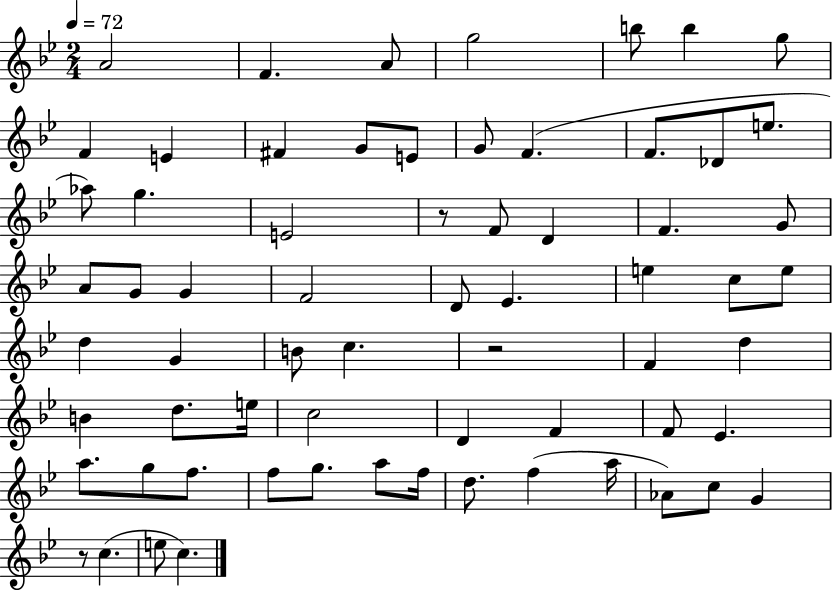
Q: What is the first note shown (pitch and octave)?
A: A4